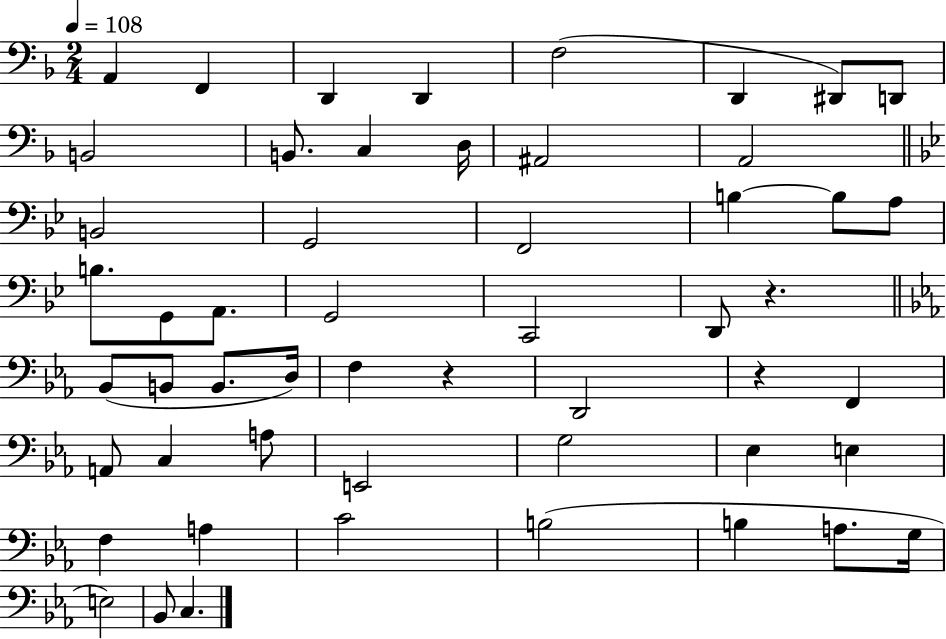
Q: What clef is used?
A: bass